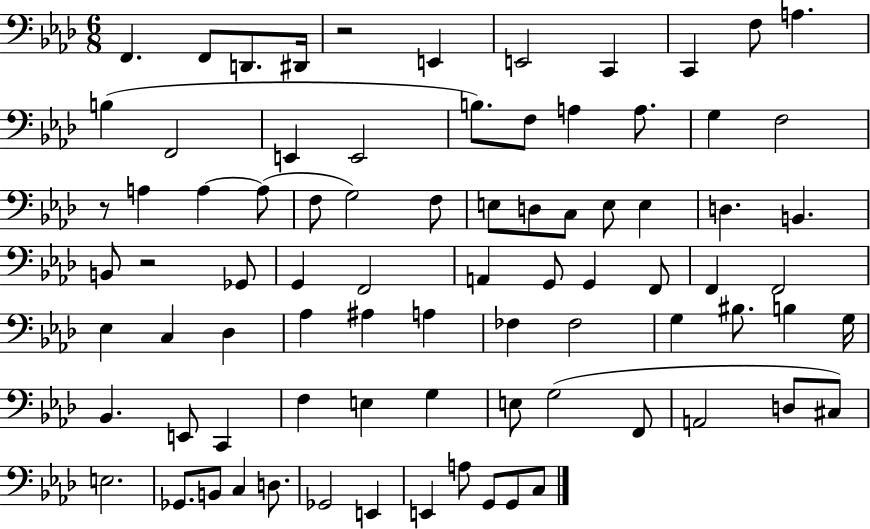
{
  \clef bass
  \numericTimeSignature
  \time 6/8
  \key aes \major
  f,4. f,8 d,8. dis,16 | r2 e,4 | e,2 c,4 | c,4 f8 a4. | \break b4( f,2 | e,4 e,2 | b8.) f8 a4 a8. | g4 f2 | \break r8 a4 a4~ a8( | f8 g2) f8 | e8 d8 c8 e8 e4 | d4. b,4. | \break b,8 r2 ges,8 | g,4 f,2 | a,4 g,8 g,4 f,8 | f,4 f,2 | \break ees4 c4 des4 | aes4 ais4 a4 | fes4 fes2 | g4 bis8. b4 g16 | \break bes,4. e,8 c,4 | f4 e4 g4 | e8 g2( f,8 | a,2 d8 cis8) | \break e2. | ges,8. b,8 c4 d8. | ges,2 e,4 | e,4 a8 g,8 g,8 c8 | \break \bar "|."
}